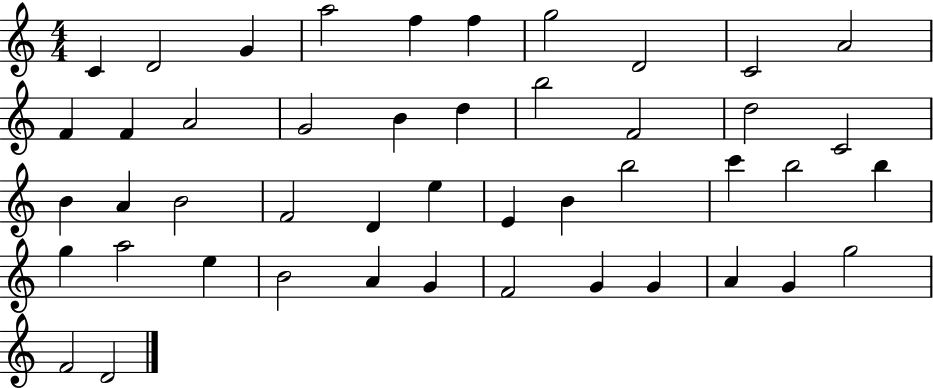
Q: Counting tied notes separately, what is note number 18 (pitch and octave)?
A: F4